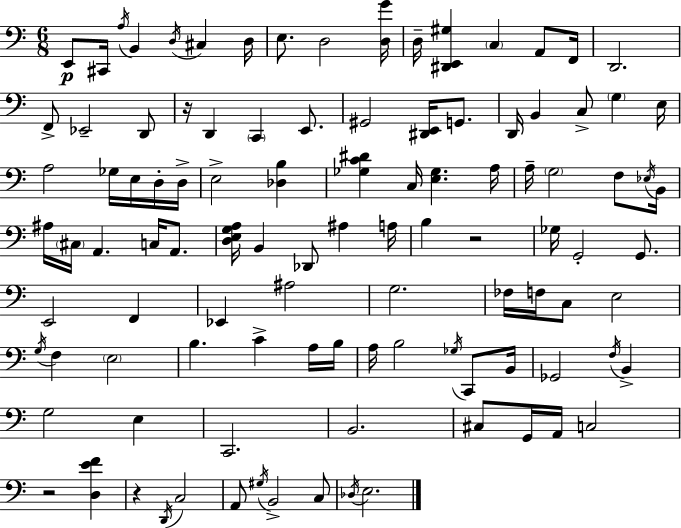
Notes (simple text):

E2/e C#2/s {A3/s} B2/q {D3/s} C#3/q D3/s E3/e. D3/h [D3,G4]/s D3/s [D#2,E2,G#3]/q C3/q A2/e F2/s D2/h. F2/e Eb2/h D2/e R/s D2/q C2/q E2/e. G#2/h [D#2,E2]/s G2/e. D2/s B2/q C3/e G3/q E3/s A3/h Gb3/s E3/s D3/s D3/s E3/h [Db3,B3]/q [Gb3,C4,D#4]/q C3/s [E3,Gb3]/q. A3/s A3/s G3/h F3/e {Eb3/s} B2/s A#3/s C#3/s A2/q. C3/s A2/e. [D3,E3,G3,A3]/s B2/q Db2/e A#3/q A3/s B3/q R/h Gb3/s G2/h G2/e. E2/h F2/q Eb2/q A#3/h G3/h. Fb3/s F3/s C3/e E3/h {G3/s} F3/q E3/h B3/q. C4/q A3/s B3/s A3/s B3/h {Gb3/s} C2/e B2/s Gb2/h {F3/s} B2/q G3/h E3/q C2/h. B2/h. C#3/e G2/s A2/s C3/h R/h [D3,E4,F4]/q R/q {D2/s} C3/h A2/e {G#3/s} B2/h C3/e {Db3/s} E3/h.